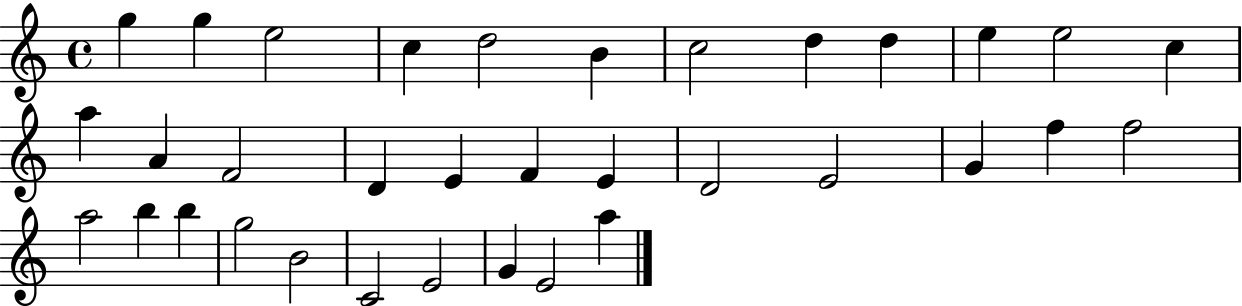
G5/q G5/q E5/h C5/q D5/h B4/q C5/h D5/q D5/q E5/q E5/h C5/q A5/q A4/q F4/h D4/q E4/q F4/q E4/q D4/h E4/h G4/q F5/q F5/h A5/h B5/q B5/q G5/h B4/h C4/h E4/h G4/q E4/h A5/q